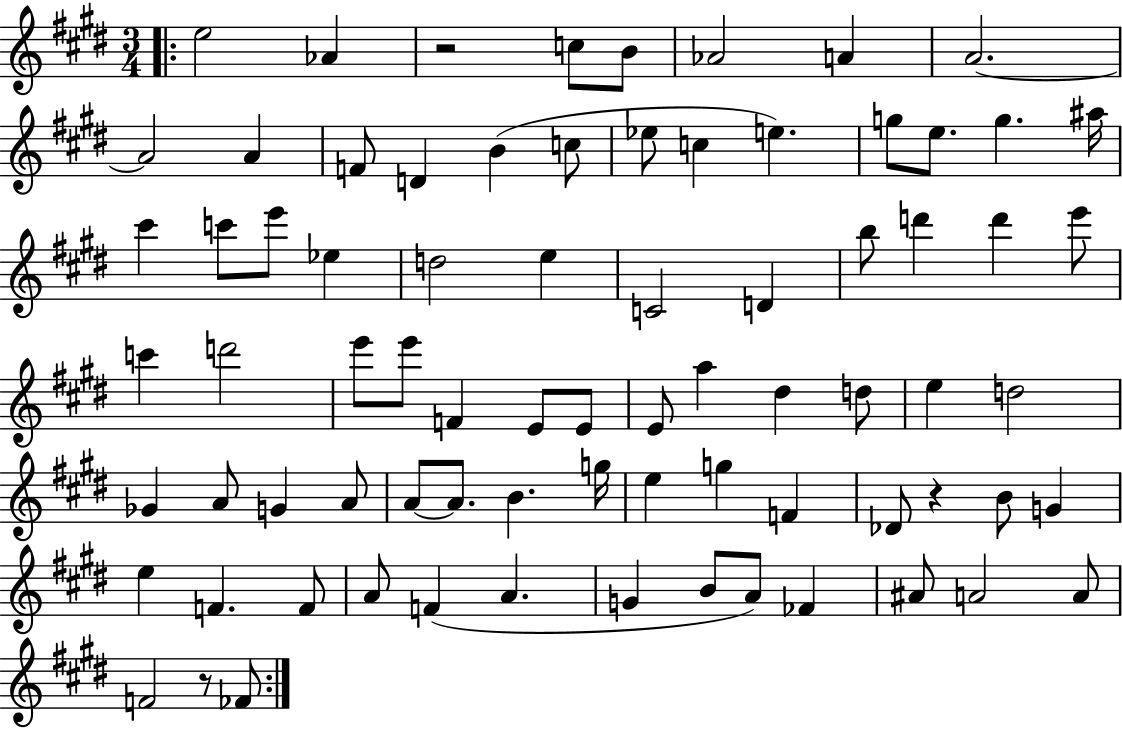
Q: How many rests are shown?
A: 3